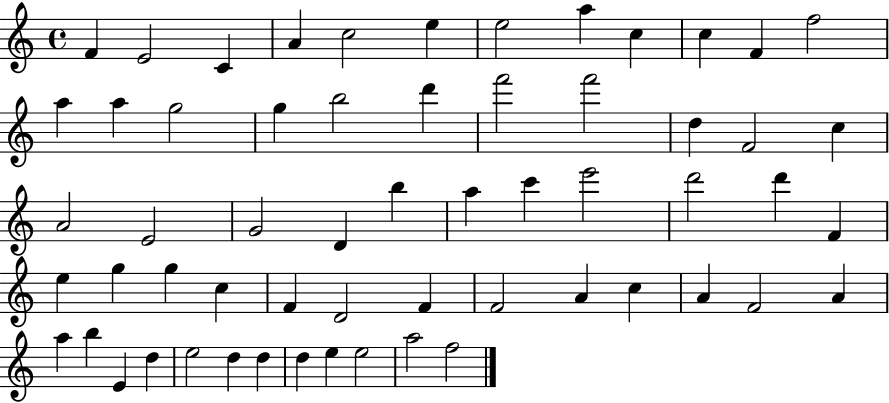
X:1
T:
M:C
L:1/8
K:C
F2 E4 C2 | A2 c4 e2 | e4 a2 c2 | c2 F2 f4 |
a2 a2 g4 | g2 b4 d'2 | f'4 f'4 | d2 F4 c2 |
A4 E4 | G4 D2 b2 | a2 c'2 e'4 | d'4 d'2 F2 |
e2 g2 g2 c2 | F2 D4 F2 | F4 A2 c2 | A2 F4 A2 |
a2 b2 E2 d2 | e4 d2 d2 | d2 e2 e4 | a4 f4 |]